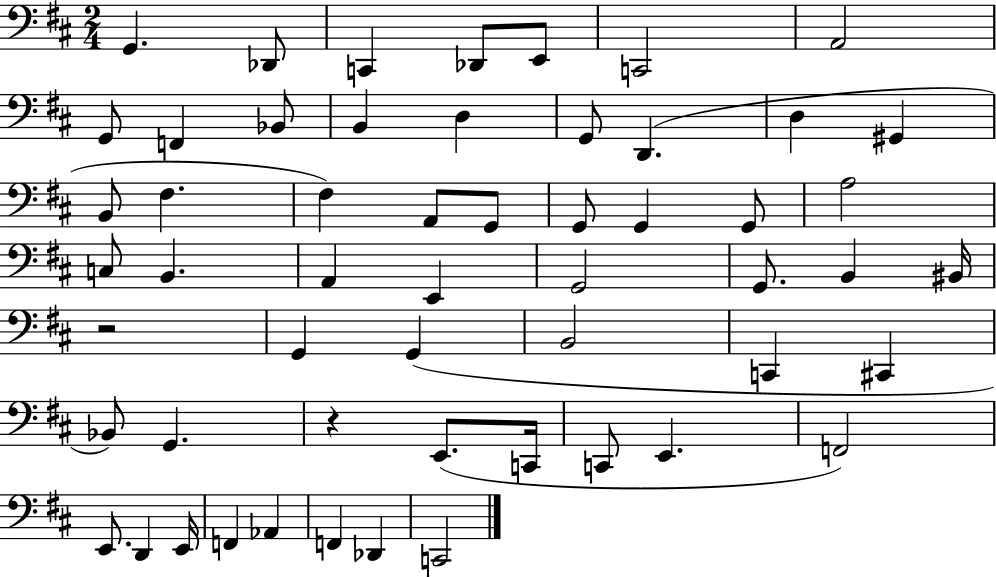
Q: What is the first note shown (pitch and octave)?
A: G2